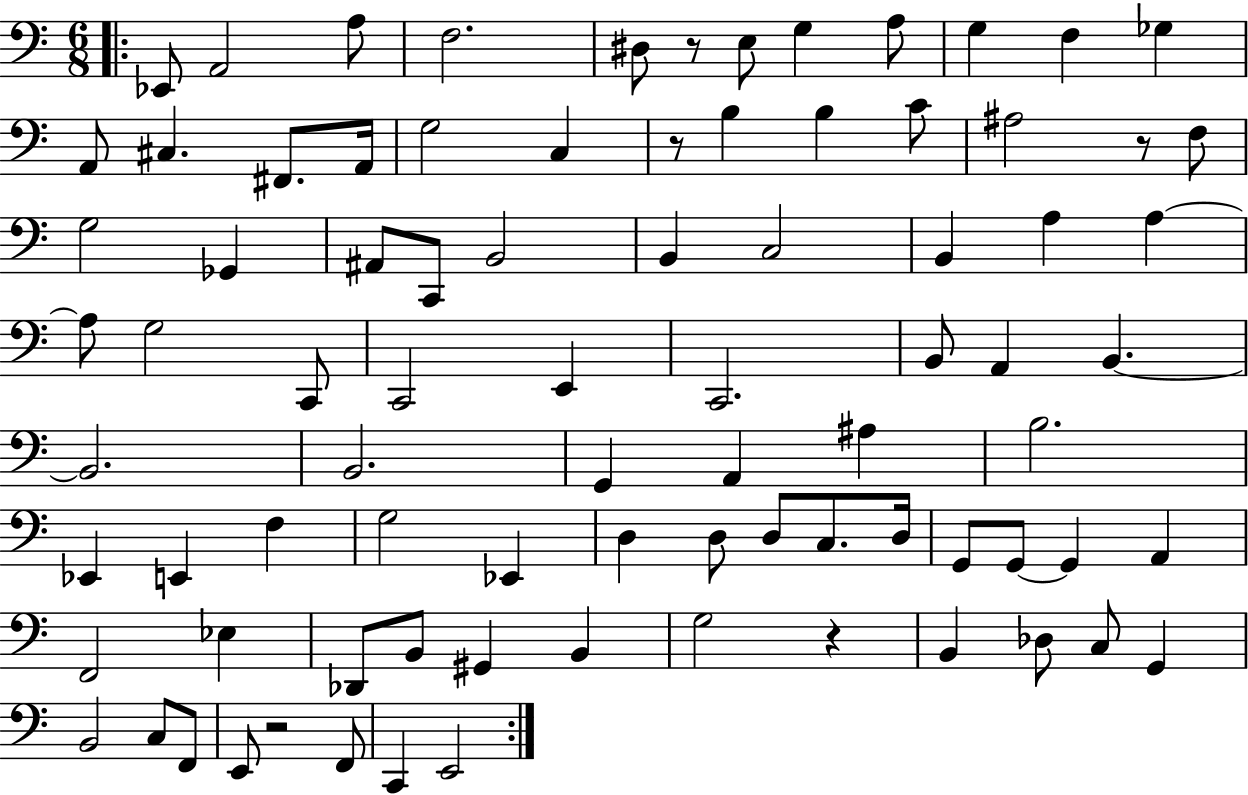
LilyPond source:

{
  \clef bass
  \numericTimeSignature
  \time 6/8
  \key c \major
  \repeat volta 2 { \bar ".|:" ees,8 a,2 a8 | f2. | dis8 r8 e8 g4 a8 | g4 f4 ges4 | \break a,8 cis4. fis,8. a,16 | g2 c4 | r8 b4 b4 c'8 | ais2 r8 f8 | \break g2 ges,4 | ais,8 c,8 b,2 | b,4 c2 | b,4 a4 a4~ | \break a8 g2 c,8 | c,2 e,4 | c,2. | b,8 a,4 b,4.~ | \break b,2. | b,2. | g,4 a,4 ais4 | b2. | \break ees,4 e,4 f4 | g2 ees,4 | d4 d8 d8 c8. d16 | g,8 g,8~ g,4 a,4 | \break f,2 ees4 | des,8 b,8 gis,4 b,4 | g2 r4 | b,4 des8 c8 g,4 | \break b,2 c8 f,8 | e,8 r2 f,8 | c,4 e,2 | }
}